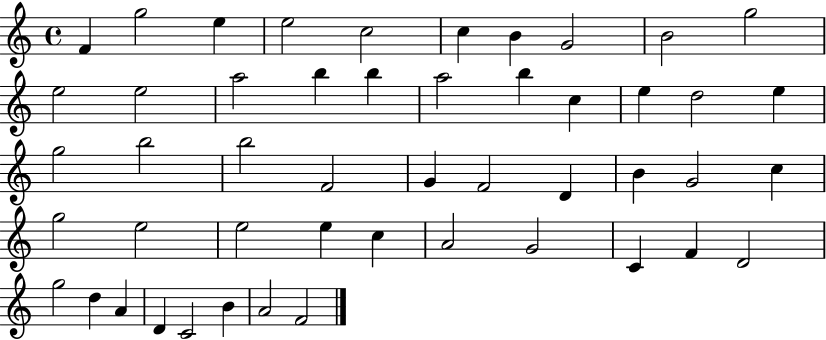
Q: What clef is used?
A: treble